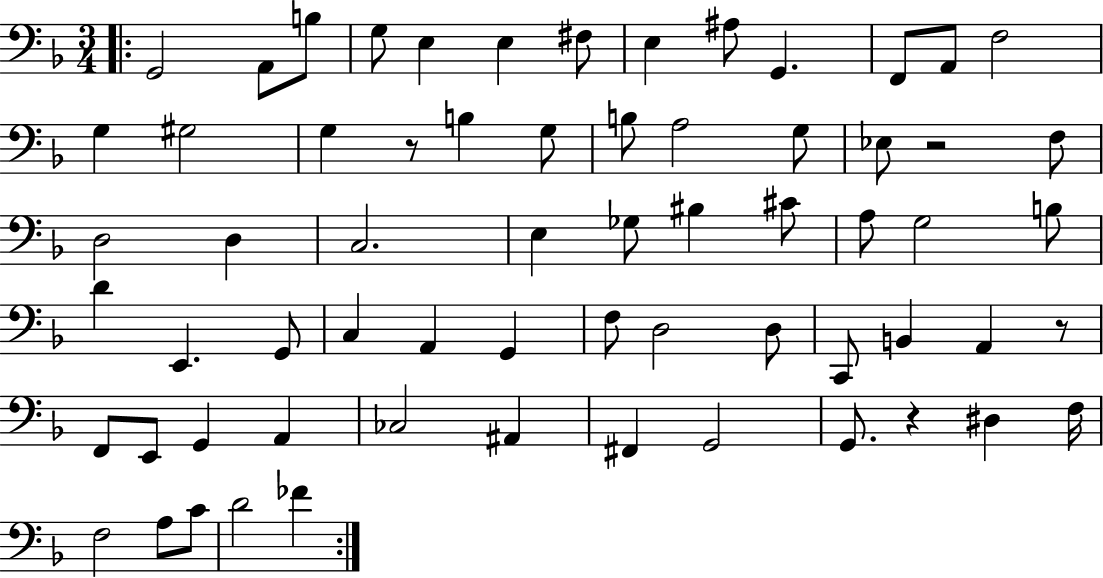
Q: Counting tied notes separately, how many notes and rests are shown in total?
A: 65